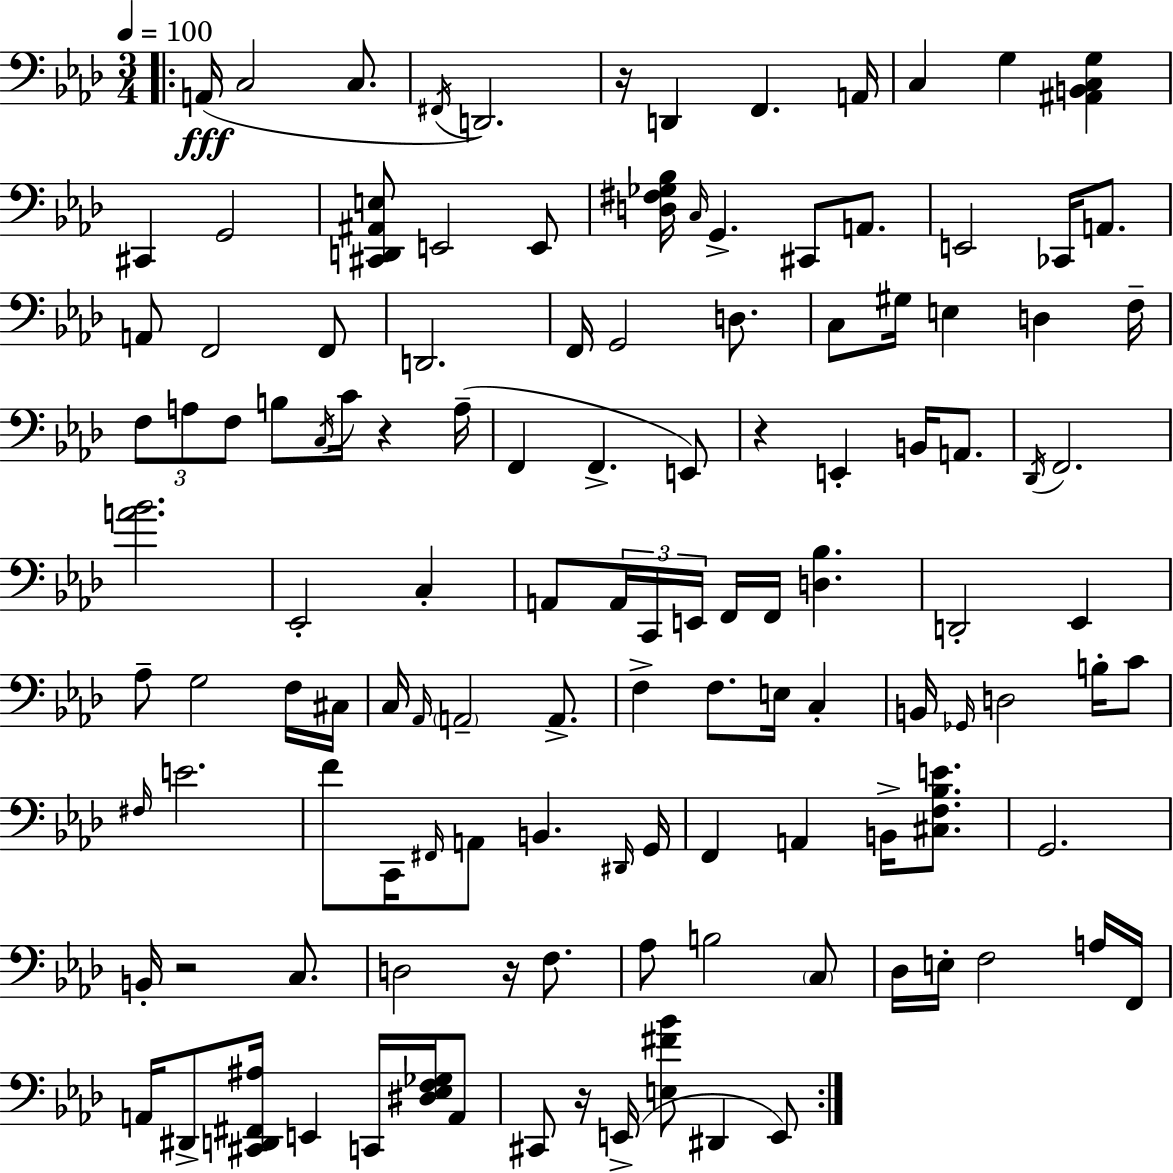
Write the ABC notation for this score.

X:1
T:
M:3/4
L:1/8
Q:1/4=100
K:Ab clef=bass
|: (!fff!=A,,/2 C,4 C,3/2 | {/^F,,/2} =D,,6) | z/2 =D,,2 F,,3 =A,,/2 | C,2 G,2 [^A,,=B,,C,G,]2 |
^C,,2 G,,4 | [^C,,=D,,^A,,=E,] =E,,4 =E,, | [=D,^F,_G,B,]/2 {C,/2} !accent!=G,,3 ^C,, =A,,3/2 | =E,,4 _C,,/2 =A,,3/2 |
=A,, F,,4 F,, | =D,,6 | F,,/2 G,,4 =D,3/2 | C, ^G,/2 =E,2 =D,2 !tenuto!F,/2 |
(3F, =A, F, =B, {/C,/2} C/2 z2 (!tenuto!=A,/2 | F,,2 !accent!F,,3 =E,,) | z2 .=E,,2 =B,,/2 =A,,3/2 | {/D,,/2} F,,6 |
[=AB]6 | .E,,4 .C,2 | =A,, (3=A,,/2 C,,/2 =E,,/2 F,,/2 F,,/2 [=D,B,]3 | .=D,,4 E,,2 |
!tenuto!A, G,4 F,/2 ^C,/2 | C,/2 {A,,/2} !tenuto!=A,,4 !accent!=A,,3/2 | !accent!F,2 F,3/2 =E,/2 .C,2 | =B,,/2 {_G,,/2} =D,4 .=B,/2 C |
{^F,/2} =E6 | F C,,/2 {^F,,/2} =A,, =B,,3 {^D,,/2} G,,/2 | F,,2 =A,,2 !accent!=B,,/2 [^C,F,_B,=E]3/2 | G,,6 |
.=B,,/2 z4 C,3/2 | =D,4 z/2 F,3/2 | A, =B,4 C, | D,/2 .=E,/2 F,4 =A,/2 F,,/2 |
=A,,/2 !accent!^D,, [^C,,=D,,^F,,^A,]/2 =E,,2 =C,,/2 [^D,_E,=F,_G,]/2 =A,, | ^C,, z/2 (!accent!=E,,/2 [=E,^FB] ^D,,2 =E,,) :|